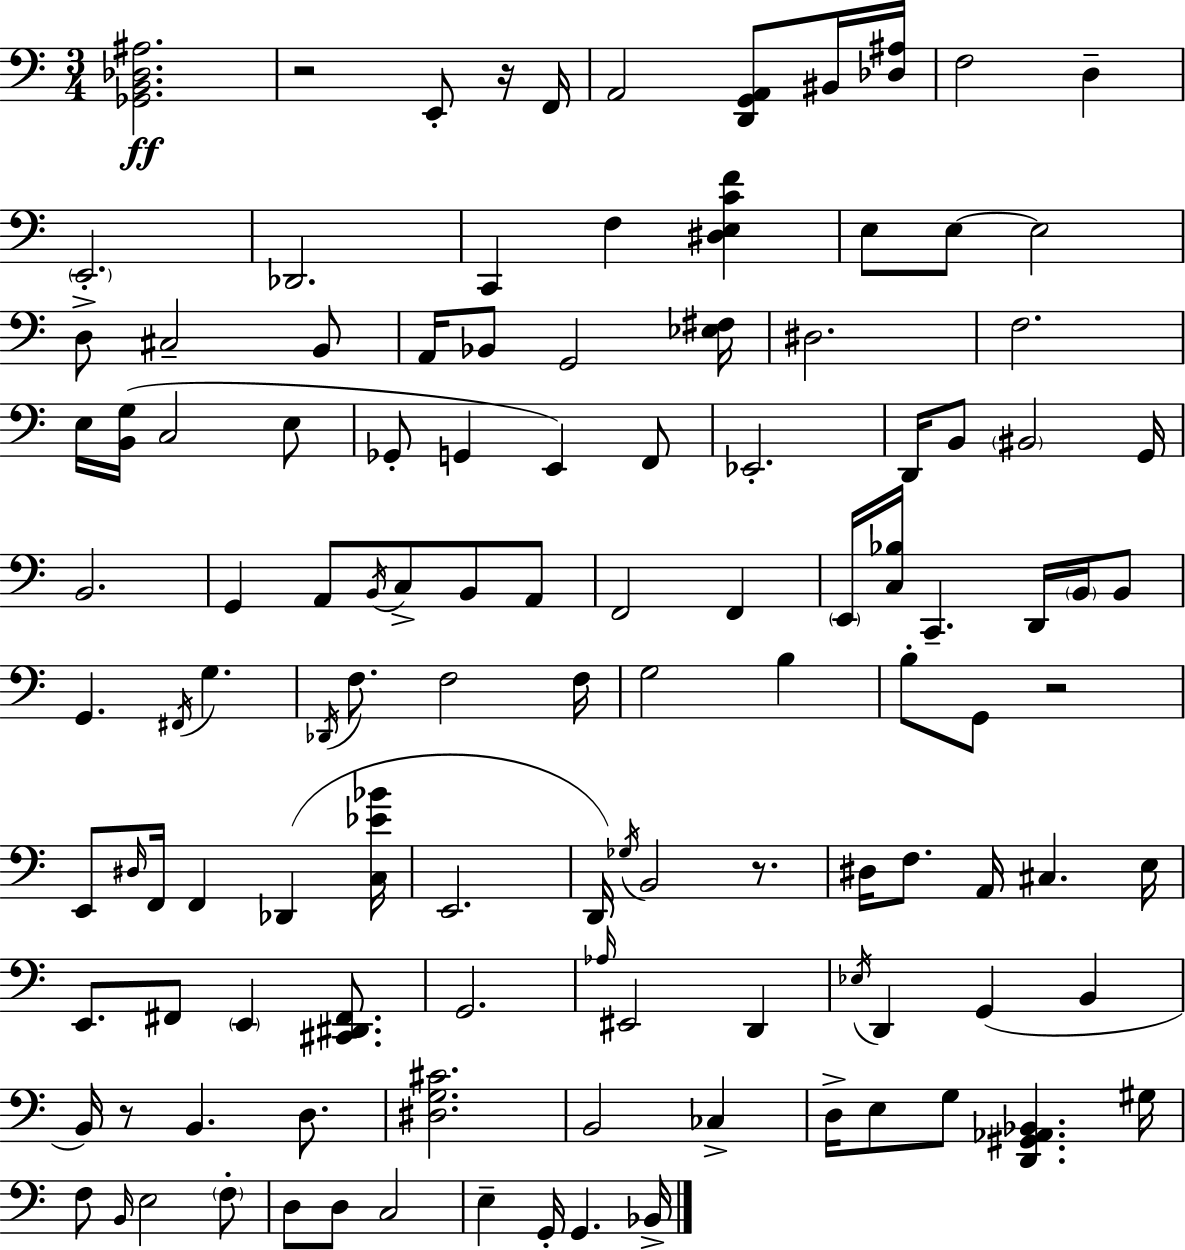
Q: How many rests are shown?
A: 5